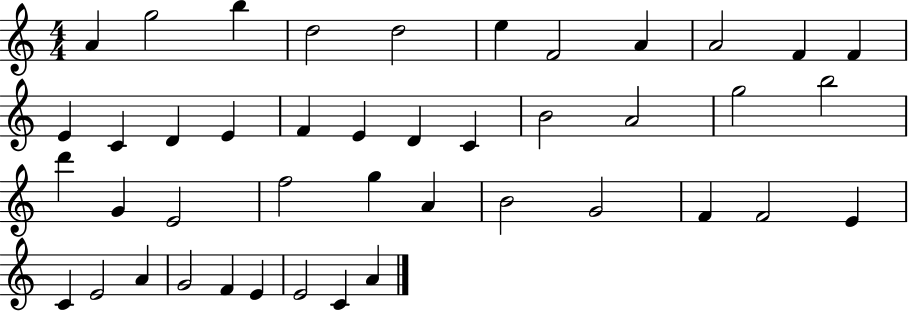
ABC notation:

X:1
T:
M:4/4
L:1/8
K:C
A2 g4 b2 | d4 d4 | e2 F4 A2 | A4 F2 F2 |
E2 C2 D2 E2 | F2 E2 D2 C2 | B4 A4 | g4 b4 |
d'2 G2 E4 | f4 g2 A2 | B4 G4 | F2 F4 E2 |
C2 E4 A2 | G4 F2 E2 | E4 C2 A2 |]